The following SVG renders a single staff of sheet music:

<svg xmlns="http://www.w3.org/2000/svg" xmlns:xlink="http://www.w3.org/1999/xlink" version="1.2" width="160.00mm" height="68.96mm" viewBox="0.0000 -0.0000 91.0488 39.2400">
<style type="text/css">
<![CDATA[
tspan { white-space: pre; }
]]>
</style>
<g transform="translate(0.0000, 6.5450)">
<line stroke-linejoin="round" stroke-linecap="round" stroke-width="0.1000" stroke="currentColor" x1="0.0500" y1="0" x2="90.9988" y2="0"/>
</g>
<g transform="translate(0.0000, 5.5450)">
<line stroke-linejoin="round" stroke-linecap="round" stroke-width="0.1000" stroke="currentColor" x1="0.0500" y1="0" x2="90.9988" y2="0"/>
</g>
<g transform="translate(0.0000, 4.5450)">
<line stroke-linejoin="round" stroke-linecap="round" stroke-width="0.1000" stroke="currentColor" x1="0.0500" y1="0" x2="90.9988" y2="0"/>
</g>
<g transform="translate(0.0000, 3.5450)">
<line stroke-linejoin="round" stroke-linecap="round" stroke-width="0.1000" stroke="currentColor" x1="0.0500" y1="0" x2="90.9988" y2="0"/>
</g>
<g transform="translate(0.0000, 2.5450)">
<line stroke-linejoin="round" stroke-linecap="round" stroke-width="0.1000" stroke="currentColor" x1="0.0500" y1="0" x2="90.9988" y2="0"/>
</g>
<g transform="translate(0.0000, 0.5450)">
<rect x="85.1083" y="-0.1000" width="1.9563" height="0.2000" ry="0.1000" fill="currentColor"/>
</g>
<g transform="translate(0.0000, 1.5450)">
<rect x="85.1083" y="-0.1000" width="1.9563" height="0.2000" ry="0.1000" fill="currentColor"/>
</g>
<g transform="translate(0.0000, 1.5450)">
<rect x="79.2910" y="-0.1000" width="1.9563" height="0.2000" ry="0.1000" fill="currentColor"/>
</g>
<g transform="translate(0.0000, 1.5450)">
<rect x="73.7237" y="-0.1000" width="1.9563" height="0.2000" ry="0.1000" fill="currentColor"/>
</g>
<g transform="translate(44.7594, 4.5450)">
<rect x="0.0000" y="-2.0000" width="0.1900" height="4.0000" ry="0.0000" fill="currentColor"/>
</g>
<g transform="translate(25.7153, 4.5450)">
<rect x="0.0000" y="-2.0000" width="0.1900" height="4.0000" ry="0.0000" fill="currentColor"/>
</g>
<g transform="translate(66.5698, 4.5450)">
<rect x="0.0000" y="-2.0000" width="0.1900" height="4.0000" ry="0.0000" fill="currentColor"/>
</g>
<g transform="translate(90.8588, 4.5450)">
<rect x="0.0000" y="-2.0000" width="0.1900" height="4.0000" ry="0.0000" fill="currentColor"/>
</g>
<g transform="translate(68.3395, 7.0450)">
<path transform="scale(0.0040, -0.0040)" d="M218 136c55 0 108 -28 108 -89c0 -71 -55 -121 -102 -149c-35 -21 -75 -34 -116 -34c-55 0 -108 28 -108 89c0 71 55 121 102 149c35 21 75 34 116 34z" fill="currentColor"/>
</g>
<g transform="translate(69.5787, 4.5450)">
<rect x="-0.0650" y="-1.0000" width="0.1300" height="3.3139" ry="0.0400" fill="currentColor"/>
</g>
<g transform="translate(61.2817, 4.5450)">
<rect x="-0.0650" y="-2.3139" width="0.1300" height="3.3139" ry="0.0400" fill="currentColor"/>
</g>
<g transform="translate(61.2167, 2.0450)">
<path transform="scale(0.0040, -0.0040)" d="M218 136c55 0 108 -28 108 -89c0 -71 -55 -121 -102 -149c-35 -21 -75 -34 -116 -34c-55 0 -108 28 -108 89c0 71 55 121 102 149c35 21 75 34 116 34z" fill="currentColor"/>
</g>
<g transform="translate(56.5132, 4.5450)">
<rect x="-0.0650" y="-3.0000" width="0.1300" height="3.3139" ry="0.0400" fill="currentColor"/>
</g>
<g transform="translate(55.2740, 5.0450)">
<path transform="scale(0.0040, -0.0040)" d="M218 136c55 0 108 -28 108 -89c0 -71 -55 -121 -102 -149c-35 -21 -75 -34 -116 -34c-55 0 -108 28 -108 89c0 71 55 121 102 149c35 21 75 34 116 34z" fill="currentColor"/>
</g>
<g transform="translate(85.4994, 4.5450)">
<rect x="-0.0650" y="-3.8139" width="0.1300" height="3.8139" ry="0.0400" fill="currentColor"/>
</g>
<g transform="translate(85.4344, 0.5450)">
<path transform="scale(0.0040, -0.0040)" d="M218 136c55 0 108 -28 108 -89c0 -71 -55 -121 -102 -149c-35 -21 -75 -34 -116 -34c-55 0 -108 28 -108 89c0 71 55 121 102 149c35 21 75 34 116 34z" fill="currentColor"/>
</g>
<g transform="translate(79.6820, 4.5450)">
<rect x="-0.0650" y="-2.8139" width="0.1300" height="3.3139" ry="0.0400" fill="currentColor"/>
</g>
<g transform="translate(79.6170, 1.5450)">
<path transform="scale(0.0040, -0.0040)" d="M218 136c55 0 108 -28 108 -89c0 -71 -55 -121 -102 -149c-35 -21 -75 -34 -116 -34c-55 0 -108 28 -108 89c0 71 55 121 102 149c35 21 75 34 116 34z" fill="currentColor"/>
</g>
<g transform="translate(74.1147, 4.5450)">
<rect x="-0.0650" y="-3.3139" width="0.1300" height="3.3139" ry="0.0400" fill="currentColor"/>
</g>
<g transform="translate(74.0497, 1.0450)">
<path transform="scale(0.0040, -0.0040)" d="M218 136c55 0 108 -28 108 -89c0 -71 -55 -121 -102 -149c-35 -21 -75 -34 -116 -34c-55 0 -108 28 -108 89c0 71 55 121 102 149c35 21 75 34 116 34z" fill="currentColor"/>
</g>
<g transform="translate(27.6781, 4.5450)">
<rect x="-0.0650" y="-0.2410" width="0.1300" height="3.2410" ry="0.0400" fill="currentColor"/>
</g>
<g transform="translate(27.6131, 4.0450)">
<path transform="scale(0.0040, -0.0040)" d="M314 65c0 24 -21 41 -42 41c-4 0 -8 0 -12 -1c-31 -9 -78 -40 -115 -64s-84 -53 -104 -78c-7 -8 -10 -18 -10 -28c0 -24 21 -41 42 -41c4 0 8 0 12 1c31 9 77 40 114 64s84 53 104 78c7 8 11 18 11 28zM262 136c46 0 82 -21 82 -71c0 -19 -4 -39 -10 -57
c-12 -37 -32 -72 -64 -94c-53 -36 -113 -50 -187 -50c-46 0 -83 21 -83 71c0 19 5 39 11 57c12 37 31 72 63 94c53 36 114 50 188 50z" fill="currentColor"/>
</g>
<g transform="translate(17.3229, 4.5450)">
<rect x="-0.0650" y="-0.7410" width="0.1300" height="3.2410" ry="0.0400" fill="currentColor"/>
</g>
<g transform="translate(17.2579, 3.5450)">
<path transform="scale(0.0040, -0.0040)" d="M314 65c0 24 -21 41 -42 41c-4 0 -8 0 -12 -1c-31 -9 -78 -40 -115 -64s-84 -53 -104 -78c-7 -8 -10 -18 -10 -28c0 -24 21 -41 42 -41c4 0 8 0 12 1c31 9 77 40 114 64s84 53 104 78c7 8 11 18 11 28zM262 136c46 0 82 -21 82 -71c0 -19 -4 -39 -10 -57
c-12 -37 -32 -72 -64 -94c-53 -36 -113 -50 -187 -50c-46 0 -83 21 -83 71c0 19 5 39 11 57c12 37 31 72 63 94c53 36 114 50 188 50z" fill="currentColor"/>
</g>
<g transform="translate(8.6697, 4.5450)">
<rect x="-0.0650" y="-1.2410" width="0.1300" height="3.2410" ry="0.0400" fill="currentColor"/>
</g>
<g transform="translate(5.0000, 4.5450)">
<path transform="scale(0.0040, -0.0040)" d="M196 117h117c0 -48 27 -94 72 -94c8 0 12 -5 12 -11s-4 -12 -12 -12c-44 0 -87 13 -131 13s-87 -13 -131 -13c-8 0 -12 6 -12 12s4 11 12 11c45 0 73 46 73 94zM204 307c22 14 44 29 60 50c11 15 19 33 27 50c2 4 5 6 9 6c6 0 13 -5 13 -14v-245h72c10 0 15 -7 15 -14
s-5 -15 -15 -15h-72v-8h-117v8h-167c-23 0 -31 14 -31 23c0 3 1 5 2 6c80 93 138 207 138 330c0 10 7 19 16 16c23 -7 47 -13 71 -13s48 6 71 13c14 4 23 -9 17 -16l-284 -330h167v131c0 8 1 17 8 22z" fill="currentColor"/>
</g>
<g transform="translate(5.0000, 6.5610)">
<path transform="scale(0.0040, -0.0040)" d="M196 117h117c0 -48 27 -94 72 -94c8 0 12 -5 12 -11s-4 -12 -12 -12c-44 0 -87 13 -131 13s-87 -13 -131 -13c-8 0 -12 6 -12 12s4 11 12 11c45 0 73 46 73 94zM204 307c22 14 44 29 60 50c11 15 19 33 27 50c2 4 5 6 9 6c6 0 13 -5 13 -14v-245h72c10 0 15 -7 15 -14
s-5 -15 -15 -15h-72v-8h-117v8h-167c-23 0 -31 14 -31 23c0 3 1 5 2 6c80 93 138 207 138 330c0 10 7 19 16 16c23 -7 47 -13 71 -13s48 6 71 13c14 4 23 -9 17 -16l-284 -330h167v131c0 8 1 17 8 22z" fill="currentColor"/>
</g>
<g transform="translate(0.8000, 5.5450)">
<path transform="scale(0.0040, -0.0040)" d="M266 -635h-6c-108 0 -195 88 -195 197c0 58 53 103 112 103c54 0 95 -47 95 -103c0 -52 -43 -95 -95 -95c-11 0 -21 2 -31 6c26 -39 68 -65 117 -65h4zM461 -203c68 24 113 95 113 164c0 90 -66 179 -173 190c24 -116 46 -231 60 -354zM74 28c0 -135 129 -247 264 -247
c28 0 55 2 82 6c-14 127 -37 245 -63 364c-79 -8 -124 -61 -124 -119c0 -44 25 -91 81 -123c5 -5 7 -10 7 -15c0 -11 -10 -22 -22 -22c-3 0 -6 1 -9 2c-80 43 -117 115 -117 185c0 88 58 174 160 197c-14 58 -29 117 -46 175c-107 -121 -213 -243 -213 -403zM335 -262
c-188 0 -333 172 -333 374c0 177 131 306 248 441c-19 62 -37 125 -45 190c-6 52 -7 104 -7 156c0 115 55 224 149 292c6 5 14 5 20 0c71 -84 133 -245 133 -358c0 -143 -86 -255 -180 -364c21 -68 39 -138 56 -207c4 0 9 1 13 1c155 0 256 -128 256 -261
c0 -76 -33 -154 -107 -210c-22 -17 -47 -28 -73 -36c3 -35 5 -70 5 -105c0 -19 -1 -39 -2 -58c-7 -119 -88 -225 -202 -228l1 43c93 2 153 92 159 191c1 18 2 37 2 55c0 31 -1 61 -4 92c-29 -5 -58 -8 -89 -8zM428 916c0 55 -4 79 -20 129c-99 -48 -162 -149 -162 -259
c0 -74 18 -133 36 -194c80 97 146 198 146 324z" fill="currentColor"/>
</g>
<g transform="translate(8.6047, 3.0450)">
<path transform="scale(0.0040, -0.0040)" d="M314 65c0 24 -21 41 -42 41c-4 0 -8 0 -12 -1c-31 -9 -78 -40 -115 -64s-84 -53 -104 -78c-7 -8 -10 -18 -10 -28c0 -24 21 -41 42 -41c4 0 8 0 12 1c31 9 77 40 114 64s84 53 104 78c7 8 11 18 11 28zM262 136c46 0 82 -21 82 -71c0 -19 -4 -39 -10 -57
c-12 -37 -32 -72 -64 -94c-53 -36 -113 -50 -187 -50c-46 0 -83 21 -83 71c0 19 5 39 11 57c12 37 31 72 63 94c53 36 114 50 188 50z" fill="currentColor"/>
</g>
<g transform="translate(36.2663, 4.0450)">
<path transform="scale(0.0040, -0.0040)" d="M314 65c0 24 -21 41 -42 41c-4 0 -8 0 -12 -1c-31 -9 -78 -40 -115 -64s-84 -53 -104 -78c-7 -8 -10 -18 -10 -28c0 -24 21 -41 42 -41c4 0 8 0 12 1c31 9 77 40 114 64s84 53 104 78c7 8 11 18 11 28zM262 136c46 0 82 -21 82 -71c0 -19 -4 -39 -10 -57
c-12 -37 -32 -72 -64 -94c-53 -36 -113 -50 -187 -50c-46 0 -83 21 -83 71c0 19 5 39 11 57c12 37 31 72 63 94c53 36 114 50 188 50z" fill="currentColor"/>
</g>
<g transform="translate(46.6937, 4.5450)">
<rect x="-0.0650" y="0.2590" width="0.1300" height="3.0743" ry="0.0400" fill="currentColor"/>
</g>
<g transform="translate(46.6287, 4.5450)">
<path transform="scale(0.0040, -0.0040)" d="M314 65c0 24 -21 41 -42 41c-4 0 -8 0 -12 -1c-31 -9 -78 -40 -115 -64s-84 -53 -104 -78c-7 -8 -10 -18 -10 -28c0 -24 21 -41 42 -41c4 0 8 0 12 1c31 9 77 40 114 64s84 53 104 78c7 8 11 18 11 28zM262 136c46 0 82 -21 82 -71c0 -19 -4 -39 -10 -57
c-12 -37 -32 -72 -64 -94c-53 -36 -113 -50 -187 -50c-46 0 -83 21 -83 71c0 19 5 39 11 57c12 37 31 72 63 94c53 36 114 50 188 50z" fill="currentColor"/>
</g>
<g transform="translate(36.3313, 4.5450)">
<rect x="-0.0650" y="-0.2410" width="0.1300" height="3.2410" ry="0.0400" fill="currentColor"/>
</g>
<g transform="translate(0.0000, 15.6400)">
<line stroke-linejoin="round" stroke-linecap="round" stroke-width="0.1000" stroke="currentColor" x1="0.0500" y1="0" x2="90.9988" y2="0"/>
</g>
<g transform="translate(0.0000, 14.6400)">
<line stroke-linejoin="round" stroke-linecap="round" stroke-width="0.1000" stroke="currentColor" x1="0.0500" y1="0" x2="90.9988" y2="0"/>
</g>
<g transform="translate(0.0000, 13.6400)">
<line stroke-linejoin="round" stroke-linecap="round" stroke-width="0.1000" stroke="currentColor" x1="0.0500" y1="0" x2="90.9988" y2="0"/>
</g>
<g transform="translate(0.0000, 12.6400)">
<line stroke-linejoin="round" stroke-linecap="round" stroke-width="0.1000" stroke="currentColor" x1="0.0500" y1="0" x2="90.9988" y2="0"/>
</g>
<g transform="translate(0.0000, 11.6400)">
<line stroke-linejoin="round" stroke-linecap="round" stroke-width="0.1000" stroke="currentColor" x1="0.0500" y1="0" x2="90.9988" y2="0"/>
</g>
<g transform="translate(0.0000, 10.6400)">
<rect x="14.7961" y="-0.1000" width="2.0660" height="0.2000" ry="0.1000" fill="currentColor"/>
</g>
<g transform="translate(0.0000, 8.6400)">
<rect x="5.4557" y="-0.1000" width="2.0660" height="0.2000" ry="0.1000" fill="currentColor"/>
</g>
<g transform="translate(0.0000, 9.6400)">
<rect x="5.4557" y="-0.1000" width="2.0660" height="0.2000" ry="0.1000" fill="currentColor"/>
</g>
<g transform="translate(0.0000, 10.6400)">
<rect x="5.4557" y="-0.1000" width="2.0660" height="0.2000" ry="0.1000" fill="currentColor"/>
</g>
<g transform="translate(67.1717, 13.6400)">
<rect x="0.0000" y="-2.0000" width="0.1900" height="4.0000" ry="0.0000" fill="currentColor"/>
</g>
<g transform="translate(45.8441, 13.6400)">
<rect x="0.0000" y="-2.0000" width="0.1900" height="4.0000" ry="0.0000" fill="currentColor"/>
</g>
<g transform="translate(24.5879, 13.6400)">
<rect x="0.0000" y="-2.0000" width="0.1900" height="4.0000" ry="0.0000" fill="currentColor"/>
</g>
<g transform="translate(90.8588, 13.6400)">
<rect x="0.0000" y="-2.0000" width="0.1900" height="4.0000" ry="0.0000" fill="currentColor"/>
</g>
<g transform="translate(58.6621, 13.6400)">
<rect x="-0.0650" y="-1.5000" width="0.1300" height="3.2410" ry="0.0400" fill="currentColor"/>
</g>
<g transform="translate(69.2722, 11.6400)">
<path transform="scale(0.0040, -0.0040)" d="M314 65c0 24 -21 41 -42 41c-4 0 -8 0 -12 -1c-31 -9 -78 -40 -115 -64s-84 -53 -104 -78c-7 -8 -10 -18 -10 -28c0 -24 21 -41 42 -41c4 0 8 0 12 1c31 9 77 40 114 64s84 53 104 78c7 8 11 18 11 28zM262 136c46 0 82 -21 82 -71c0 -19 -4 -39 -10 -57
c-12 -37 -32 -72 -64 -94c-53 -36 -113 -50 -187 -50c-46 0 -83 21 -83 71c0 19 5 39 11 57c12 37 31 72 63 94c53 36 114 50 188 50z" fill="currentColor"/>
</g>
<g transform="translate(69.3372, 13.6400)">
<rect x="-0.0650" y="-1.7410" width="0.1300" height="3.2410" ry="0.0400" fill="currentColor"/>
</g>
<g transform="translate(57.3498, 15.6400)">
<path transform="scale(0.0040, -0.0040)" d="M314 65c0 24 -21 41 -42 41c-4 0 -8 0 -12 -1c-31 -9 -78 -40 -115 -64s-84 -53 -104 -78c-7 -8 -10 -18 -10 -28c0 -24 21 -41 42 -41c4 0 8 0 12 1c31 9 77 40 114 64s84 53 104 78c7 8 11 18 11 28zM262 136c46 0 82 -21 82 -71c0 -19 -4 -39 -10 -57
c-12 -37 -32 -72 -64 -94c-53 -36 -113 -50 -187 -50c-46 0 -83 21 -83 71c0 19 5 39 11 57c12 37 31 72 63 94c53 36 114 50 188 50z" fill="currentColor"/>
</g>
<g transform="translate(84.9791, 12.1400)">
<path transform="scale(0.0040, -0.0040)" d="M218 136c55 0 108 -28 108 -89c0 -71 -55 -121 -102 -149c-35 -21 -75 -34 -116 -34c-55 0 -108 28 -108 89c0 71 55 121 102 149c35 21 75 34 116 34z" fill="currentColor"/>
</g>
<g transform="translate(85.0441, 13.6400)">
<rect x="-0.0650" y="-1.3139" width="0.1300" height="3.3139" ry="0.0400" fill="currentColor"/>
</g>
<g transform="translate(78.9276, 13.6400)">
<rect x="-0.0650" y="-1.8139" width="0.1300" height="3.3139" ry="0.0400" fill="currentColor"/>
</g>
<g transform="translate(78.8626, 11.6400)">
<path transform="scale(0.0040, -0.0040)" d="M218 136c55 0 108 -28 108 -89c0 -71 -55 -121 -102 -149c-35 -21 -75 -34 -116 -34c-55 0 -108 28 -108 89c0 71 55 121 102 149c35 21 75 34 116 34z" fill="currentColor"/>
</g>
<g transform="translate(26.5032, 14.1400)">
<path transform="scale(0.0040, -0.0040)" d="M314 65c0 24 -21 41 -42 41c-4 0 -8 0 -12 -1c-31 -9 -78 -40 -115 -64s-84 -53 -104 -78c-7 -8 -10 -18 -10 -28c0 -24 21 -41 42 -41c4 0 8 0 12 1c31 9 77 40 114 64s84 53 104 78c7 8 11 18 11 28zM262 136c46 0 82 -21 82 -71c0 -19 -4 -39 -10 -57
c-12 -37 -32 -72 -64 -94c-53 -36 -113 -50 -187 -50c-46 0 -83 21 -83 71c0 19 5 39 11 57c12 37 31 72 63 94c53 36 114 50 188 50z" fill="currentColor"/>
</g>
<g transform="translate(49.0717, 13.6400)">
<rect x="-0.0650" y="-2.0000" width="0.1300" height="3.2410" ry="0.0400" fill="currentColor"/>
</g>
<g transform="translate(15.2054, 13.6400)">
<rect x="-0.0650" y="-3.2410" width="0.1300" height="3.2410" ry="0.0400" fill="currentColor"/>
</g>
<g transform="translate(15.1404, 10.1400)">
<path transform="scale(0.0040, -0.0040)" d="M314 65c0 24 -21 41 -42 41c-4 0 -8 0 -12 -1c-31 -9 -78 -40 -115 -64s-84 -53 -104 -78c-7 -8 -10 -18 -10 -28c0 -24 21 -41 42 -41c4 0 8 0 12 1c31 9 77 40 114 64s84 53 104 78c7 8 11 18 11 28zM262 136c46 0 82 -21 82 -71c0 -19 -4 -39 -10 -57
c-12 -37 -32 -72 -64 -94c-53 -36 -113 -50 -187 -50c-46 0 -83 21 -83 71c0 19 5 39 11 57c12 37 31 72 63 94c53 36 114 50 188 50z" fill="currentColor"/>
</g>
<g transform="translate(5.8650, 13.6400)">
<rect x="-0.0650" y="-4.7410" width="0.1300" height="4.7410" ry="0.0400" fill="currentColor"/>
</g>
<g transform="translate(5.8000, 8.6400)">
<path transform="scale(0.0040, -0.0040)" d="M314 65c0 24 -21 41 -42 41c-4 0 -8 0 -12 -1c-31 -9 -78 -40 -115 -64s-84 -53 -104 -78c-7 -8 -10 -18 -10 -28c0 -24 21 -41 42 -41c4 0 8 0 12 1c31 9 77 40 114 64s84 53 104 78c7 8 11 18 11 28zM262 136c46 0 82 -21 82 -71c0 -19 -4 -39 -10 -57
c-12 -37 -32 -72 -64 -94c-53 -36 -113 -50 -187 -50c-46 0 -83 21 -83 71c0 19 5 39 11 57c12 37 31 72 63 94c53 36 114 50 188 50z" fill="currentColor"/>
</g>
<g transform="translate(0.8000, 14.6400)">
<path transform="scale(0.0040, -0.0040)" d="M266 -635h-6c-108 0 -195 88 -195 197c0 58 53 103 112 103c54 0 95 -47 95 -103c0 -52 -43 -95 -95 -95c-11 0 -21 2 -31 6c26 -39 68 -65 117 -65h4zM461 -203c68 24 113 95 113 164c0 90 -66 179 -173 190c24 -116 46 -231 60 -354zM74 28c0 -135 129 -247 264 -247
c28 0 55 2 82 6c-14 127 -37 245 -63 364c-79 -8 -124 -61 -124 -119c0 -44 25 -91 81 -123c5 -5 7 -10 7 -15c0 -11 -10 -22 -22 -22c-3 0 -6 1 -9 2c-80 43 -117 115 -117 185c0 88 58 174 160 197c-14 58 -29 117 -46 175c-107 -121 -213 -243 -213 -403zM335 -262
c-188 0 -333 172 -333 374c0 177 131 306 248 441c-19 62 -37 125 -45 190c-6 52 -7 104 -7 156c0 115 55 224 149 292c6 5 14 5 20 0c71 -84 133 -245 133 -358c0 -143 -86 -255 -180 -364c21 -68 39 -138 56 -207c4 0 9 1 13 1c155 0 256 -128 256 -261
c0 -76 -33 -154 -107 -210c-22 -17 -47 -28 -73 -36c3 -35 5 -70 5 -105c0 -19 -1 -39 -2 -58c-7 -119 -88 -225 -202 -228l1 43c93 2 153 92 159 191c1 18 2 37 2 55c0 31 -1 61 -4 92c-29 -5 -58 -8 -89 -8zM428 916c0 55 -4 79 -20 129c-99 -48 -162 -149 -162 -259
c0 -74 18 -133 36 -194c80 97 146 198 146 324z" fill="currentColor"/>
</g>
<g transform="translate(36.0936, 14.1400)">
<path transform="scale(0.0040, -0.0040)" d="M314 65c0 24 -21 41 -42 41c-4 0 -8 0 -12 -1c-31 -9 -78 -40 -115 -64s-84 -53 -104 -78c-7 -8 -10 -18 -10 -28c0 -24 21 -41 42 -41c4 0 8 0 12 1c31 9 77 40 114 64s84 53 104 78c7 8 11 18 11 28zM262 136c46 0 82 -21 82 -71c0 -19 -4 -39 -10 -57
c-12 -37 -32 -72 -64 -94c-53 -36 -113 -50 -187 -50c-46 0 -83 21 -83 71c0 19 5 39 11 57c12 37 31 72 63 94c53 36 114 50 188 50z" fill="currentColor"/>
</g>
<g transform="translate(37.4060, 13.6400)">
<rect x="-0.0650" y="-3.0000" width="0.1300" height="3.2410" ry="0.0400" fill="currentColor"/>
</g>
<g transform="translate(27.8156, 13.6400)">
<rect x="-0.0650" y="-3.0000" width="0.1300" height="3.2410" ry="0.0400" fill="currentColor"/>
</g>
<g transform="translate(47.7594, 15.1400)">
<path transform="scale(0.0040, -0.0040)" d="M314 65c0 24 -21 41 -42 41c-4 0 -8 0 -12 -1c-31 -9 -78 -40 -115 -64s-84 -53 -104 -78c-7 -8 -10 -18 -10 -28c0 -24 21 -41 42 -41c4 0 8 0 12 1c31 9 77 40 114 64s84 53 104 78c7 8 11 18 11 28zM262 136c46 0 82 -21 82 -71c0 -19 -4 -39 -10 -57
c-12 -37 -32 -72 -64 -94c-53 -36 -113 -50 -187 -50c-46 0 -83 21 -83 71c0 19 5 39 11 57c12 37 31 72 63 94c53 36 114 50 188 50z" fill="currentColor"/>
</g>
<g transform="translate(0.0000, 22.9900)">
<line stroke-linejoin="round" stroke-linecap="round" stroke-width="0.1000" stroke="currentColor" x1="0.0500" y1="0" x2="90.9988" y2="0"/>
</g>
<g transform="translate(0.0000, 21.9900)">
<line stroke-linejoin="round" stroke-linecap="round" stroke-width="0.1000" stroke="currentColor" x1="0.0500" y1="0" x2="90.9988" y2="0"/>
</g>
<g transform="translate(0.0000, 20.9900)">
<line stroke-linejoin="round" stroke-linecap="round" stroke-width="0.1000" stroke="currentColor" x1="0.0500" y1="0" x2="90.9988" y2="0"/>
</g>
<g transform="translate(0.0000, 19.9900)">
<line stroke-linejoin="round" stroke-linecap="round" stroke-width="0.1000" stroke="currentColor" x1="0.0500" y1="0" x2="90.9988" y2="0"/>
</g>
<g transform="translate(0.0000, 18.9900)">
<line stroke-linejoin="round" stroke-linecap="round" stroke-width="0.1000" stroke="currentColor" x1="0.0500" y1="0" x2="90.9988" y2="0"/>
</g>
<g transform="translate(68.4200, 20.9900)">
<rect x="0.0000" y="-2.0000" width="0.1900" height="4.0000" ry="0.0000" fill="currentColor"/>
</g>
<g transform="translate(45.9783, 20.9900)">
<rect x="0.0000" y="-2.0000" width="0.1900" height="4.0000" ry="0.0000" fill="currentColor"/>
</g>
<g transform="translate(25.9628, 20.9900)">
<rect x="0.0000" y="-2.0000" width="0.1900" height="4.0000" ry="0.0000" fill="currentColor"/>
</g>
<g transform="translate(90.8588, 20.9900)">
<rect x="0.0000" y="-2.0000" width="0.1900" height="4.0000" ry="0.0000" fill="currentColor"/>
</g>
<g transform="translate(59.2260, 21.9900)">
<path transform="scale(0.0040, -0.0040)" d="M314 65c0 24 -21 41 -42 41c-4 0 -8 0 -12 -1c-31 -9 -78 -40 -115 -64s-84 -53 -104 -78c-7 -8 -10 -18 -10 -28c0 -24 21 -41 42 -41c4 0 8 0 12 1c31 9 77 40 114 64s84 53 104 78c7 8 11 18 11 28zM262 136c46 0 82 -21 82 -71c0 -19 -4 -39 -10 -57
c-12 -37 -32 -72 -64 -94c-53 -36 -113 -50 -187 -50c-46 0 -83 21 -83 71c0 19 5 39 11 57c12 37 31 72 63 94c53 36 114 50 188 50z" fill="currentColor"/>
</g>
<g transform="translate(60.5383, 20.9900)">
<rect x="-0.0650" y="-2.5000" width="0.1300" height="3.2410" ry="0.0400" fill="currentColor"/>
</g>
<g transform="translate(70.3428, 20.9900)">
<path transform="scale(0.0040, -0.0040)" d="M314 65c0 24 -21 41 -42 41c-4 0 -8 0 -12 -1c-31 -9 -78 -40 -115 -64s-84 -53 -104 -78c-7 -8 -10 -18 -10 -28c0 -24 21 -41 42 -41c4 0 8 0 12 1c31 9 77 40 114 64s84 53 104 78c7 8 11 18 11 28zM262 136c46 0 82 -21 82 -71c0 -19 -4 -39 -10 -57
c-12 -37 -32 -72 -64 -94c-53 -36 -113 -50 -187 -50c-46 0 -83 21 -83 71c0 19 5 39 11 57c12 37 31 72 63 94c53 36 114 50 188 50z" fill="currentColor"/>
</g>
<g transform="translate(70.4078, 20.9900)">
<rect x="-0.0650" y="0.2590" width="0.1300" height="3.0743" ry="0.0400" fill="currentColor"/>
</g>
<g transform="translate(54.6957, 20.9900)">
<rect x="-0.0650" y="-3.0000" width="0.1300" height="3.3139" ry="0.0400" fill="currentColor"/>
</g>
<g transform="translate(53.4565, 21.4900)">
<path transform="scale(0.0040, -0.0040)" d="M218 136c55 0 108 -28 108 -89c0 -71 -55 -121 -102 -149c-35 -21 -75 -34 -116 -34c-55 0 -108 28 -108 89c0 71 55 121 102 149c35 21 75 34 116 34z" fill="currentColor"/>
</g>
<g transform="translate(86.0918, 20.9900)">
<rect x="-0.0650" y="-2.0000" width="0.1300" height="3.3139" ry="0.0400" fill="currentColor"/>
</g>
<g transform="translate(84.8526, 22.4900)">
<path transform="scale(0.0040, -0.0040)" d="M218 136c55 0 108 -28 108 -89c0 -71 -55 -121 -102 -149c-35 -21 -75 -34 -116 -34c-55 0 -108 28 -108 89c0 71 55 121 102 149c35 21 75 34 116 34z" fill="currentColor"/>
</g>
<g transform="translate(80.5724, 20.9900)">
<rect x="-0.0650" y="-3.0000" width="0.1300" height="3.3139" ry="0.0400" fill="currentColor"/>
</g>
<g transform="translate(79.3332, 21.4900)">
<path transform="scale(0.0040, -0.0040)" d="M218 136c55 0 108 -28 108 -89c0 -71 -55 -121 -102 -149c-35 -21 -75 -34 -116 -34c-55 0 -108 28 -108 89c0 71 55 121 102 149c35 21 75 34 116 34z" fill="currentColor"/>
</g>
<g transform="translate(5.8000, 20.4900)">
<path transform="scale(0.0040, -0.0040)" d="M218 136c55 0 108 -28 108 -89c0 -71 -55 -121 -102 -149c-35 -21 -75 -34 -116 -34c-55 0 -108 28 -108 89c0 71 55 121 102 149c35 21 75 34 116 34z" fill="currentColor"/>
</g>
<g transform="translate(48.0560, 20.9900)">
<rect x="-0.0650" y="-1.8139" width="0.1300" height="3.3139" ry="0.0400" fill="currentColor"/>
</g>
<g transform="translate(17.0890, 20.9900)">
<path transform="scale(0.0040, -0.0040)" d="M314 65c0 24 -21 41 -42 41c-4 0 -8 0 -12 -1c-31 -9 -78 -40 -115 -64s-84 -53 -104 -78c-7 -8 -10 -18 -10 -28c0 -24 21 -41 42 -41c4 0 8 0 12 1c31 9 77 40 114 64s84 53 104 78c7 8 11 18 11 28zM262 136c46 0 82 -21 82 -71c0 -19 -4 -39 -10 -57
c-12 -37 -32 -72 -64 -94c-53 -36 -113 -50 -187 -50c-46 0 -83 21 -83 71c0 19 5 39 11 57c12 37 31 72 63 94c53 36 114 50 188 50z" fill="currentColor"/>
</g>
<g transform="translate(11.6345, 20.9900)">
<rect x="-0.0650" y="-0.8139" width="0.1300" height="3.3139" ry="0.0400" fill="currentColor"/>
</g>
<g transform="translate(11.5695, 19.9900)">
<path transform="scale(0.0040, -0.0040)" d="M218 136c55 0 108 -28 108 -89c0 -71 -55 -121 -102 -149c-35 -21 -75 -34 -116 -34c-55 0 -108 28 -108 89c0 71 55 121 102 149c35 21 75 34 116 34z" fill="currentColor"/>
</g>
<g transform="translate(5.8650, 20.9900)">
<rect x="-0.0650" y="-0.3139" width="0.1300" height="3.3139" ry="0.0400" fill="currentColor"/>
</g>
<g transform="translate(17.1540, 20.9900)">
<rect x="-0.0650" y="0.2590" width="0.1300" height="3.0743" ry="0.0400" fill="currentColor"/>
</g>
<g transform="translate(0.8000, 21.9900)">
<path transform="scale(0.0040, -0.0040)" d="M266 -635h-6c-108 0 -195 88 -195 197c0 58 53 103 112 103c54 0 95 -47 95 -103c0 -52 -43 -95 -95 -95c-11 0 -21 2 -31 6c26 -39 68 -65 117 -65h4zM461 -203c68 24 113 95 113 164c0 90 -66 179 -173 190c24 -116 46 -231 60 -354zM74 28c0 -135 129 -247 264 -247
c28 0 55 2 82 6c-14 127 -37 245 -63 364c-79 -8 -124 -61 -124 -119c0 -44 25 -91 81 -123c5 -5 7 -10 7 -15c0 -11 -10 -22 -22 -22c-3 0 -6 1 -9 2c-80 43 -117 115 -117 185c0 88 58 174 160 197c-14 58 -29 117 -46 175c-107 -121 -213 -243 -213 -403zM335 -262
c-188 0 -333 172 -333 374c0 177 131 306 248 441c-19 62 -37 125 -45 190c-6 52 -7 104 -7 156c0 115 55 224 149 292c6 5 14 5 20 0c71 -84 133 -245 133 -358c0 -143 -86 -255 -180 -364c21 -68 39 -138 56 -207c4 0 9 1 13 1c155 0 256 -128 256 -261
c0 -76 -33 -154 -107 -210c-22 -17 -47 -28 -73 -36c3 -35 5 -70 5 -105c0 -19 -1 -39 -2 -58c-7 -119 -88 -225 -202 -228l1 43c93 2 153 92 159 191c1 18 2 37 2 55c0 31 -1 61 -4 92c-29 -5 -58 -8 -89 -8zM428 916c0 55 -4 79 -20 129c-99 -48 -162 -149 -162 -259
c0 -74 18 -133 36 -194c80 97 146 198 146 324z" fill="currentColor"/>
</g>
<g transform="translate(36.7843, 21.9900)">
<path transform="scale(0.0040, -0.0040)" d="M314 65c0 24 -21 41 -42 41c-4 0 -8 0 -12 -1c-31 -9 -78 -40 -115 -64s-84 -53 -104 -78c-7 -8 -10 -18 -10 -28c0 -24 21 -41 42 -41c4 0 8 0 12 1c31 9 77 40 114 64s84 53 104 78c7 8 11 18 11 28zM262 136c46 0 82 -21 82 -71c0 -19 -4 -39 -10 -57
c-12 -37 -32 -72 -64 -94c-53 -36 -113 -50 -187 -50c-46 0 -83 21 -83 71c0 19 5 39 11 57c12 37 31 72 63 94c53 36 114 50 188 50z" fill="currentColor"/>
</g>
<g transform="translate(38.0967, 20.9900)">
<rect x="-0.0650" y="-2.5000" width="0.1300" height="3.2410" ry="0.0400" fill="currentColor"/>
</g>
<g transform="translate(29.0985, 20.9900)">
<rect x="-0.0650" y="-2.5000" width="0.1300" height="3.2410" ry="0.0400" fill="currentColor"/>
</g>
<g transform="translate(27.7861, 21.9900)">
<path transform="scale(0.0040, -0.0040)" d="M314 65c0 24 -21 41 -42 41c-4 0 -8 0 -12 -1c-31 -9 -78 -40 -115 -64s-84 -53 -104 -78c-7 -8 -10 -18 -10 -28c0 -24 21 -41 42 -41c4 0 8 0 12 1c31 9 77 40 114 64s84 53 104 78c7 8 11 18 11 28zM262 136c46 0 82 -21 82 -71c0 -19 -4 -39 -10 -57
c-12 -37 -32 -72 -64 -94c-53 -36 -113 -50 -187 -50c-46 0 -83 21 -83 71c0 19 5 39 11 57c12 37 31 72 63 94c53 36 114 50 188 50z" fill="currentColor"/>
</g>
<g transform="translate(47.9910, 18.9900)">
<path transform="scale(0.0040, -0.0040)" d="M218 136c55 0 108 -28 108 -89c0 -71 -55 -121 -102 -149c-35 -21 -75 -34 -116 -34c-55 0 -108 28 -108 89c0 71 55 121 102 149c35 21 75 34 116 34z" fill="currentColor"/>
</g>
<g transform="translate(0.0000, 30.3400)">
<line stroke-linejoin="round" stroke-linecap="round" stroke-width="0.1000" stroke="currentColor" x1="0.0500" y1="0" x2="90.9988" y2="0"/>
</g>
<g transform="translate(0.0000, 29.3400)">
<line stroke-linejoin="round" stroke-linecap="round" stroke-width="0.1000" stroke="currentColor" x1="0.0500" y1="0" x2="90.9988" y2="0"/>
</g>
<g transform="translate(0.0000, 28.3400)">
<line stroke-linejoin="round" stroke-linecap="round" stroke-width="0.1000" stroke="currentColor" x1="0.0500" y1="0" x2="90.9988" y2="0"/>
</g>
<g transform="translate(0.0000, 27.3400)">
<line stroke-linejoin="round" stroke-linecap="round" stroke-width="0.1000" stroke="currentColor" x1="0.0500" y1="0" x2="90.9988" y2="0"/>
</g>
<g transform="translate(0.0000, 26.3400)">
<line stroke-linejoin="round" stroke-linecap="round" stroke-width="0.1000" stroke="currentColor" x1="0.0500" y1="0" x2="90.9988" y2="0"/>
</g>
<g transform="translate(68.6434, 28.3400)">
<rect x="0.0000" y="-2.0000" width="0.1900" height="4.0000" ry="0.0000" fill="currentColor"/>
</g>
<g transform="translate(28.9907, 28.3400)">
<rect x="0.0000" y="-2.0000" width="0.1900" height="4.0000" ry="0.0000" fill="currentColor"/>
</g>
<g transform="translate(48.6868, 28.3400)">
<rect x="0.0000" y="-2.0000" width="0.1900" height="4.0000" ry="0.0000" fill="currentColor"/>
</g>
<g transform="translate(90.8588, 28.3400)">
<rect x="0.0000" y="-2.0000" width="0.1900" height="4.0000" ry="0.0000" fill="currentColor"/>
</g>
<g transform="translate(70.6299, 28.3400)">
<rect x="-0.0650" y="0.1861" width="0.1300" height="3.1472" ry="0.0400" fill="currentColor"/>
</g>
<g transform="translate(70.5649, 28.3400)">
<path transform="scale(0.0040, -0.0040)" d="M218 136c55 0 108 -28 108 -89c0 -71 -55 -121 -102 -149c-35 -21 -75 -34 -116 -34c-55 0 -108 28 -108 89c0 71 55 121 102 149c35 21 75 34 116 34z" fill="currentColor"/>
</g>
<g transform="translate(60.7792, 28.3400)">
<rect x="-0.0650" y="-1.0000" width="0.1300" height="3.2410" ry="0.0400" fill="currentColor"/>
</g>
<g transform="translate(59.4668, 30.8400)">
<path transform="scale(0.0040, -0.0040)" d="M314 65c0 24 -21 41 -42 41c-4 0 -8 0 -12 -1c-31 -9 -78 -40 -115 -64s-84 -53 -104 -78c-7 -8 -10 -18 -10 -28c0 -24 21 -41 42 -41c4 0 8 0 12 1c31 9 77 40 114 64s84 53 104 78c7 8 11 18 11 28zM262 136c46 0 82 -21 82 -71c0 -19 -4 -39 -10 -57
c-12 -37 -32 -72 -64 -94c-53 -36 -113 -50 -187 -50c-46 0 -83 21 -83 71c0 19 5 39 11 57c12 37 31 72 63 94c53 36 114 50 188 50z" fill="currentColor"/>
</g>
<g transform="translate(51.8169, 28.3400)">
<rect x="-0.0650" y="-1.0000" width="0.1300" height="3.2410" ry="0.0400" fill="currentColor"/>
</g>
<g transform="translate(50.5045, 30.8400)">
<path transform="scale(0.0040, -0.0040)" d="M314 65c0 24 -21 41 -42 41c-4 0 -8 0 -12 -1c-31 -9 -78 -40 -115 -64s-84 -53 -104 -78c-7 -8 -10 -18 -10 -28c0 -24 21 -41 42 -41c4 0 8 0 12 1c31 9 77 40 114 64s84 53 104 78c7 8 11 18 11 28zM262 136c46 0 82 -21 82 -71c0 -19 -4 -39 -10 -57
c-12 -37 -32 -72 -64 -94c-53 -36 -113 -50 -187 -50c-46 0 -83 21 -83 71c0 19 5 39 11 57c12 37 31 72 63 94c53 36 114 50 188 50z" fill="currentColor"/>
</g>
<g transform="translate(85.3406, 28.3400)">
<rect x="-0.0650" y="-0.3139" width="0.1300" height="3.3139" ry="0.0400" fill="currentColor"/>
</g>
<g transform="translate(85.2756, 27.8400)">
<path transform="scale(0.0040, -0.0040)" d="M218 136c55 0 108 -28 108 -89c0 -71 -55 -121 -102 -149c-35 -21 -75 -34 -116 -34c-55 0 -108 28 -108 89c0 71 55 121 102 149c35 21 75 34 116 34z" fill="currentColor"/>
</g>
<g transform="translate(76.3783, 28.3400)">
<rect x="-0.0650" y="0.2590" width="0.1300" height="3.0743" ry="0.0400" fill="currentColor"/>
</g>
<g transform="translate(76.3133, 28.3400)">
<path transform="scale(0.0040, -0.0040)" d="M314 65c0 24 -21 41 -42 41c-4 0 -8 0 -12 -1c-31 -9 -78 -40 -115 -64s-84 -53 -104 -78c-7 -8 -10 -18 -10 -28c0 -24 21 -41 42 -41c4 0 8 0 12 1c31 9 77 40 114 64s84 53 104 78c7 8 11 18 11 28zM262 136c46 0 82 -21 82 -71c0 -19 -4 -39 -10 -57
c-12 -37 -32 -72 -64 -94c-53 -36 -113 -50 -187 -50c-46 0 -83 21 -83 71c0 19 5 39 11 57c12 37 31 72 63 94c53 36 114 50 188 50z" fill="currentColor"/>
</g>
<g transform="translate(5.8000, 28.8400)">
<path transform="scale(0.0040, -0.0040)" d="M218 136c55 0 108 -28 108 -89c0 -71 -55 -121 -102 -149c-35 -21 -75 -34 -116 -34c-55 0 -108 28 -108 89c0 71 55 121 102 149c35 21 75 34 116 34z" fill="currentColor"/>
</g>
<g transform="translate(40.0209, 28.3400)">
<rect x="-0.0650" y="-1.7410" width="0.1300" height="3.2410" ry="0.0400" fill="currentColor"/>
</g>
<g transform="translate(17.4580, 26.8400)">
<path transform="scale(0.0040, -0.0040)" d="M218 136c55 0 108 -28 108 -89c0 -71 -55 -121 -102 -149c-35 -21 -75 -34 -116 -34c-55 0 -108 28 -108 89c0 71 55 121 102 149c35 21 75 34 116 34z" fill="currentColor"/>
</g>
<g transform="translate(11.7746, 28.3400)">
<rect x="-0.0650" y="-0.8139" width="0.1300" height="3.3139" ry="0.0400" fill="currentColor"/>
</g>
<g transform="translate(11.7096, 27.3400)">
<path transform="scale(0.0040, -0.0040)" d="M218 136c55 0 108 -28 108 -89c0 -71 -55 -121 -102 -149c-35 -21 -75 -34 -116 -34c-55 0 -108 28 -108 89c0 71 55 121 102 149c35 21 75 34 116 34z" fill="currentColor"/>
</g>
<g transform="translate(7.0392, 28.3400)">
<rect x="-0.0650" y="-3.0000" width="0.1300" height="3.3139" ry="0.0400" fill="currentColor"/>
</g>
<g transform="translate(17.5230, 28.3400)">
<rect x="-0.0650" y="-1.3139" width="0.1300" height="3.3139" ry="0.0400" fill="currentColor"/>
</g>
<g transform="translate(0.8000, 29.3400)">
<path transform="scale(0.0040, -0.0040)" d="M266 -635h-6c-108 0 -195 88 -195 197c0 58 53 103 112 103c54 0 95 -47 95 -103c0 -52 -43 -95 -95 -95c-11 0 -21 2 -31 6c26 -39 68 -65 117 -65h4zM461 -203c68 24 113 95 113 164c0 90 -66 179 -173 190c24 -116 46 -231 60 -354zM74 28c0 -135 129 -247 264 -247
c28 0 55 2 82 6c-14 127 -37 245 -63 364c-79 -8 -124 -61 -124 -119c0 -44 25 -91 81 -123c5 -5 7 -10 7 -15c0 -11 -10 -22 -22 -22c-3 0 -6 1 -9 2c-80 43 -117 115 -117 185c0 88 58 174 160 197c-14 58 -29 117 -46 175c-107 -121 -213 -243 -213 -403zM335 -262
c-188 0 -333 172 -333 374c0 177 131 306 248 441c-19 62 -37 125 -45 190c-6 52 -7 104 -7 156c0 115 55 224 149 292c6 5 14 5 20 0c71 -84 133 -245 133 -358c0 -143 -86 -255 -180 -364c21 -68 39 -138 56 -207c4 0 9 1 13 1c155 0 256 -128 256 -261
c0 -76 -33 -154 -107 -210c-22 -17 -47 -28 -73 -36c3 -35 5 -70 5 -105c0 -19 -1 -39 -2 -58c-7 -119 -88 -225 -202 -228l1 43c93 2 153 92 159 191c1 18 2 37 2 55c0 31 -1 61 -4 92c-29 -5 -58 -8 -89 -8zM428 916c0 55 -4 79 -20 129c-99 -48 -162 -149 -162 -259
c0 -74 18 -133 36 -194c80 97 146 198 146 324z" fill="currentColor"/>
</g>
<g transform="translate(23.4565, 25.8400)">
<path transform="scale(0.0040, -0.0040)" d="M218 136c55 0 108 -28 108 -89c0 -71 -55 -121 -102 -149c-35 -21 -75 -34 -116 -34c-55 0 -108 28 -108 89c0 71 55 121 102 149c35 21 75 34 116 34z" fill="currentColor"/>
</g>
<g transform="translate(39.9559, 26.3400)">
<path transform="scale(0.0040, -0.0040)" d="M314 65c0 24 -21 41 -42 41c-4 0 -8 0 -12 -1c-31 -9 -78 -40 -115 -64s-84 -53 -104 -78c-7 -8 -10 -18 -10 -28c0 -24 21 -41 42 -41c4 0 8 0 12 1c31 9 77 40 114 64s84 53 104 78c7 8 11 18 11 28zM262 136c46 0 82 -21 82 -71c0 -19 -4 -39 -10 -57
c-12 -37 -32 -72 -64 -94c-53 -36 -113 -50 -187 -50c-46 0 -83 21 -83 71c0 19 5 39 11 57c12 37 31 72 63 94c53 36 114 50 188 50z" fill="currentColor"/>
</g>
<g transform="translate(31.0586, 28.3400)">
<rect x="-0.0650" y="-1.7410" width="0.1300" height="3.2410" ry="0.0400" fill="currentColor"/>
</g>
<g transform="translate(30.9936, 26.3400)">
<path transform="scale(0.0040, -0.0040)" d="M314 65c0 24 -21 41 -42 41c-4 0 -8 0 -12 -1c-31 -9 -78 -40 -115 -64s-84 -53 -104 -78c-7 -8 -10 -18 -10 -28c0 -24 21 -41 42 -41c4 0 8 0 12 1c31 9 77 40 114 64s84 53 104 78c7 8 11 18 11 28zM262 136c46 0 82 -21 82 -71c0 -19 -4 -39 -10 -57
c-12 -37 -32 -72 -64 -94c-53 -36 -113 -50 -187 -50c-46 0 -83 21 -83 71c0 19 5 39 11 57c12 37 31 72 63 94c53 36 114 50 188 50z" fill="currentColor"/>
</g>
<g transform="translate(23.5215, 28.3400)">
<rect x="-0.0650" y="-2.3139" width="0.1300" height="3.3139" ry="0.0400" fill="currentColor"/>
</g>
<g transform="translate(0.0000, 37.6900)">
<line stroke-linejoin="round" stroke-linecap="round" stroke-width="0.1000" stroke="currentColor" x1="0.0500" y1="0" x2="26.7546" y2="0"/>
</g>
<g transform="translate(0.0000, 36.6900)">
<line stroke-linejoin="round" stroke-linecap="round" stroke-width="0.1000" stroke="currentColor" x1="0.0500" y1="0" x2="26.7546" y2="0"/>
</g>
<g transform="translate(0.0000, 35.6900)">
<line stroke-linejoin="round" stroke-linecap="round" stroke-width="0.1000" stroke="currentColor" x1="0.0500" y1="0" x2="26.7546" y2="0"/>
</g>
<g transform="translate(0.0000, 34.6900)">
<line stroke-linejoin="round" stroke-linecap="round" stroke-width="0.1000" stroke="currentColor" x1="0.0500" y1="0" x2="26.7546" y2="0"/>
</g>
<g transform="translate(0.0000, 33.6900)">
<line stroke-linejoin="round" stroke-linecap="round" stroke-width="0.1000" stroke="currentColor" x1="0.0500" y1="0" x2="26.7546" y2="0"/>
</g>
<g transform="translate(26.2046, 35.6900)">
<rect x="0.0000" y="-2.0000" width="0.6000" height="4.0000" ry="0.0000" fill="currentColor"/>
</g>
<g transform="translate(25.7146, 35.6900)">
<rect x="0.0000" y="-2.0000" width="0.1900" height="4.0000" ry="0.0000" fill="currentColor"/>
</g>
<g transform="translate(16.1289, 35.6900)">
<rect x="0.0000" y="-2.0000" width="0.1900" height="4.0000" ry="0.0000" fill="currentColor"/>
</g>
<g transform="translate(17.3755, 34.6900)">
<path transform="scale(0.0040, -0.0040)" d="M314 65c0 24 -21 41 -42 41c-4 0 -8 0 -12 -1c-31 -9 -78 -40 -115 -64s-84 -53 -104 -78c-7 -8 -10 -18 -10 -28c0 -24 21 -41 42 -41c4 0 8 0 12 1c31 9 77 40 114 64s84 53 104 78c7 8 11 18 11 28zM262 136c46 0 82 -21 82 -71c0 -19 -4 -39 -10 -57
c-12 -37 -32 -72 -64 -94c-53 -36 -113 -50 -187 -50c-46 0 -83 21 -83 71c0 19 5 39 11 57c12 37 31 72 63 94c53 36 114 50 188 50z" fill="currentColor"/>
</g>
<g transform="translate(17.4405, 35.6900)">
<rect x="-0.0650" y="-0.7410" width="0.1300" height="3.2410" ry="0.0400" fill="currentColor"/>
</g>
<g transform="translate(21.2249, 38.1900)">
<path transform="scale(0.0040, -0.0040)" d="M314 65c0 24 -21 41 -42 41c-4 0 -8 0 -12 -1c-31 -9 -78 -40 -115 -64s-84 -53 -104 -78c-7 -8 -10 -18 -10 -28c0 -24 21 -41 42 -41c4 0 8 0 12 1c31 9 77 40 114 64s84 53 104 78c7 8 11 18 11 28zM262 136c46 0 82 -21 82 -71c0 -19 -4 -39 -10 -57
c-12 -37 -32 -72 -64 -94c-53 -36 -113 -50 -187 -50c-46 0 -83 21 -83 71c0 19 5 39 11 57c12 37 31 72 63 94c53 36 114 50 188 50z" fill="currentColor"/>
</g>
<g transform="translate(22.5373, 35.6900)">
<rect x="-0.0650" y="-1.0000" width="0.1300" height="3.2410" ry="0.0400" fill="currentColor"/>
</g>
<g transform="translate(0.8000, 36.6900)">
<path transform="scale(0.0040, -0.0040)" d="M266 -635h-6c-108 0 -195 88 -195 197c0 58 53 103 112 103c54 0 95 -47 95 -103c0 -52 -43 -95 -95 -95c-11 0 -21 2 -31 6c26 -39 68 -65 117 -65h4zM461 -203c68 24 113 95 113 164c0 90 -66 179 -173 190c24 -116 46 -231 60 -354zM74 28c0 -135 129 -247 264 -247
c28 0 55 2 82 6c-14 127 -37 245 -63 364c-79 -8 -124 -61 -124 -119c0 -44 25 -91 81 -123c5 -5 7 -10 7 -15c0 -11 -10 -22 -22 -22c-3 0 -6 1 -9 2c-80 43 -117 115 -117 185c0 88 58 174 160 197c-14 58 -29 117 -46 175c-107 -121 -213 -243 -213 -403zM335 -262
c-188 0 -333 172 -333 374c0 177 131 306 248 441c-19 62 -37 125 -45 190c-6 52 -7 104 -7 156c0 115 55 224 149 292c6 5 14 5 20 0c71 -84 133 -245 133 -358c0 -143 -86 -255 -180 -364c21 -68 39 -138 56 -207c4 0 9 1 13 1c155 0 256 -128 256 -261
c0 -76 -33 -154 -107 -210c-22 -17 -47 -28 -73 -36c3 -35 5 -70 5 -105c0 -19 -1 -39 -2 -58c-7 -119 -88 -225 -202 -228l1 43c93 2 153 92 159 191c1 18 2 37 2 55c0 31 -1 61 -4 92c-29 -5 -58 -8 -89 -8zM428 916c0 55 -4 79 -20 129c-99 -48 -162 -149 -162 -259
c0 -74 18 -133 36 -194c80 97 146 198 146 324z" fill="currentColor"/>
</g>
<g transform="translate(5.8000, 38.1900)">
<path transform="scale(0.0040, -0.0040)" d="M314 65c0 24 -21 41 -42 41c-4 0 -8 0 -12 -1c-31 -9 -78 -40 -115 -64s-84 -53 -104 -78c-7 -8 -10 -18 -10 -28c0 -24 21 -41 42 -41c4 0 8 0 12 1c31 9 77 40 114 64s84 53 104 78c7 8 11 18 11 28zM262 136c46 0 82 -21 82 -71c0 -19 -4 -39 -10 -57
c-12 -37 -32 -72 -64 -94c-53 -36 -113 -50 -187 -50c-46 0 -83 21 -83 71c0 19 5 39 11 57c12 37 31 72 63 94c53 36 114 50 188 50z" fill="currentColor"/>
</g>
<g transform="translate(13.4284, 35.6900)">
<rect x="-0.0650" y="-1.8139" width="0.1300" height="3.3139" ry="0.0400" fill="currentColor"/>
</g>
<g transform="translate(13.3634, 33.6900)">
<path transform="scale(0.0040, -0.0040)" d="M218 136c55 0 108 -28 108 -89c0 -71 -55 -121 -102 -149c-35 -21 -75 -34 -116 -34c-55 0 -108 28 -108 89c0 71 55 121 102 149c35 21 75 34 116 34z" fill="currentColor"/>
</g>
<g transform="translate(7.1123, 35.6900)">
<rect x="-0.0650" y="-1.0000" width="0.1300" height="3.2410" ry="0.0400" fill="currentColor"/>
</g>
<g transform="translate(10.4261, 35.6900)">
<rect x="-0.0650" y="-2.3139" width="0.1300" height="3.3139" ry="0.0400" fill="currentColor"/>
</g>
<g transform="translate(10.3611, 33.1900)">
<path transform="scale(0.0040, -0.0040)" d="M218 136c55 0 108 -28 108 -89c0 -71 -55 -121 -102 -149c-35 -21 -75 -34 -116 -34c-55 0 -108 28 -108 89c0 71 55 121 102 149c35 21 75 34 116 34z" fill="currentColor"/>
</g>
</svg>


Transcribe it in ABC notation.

X:1
T:
M:4/4
L:1/8
K:C
e4 d4 | c4 c4 | B4 A2 g2 | D2 b2 a2 c'2 |
e'4 b4 | A4 A4 | F4 E4 | f4 f2 e2 |
c2 d2 B4 | G4 G4 | f2 A2 G4 | B4 A2 F2 |
A2 d2 e2 g2 | f4 f4 | D4 D4 | B2 B4 c2 |
D4 g2 f2 | d4 D4 |]